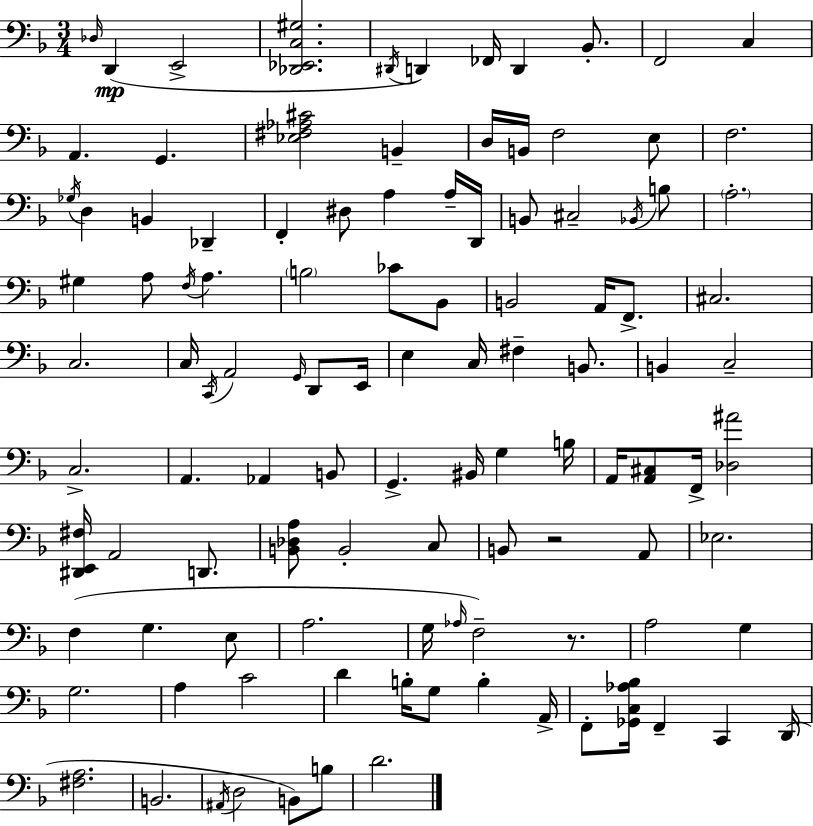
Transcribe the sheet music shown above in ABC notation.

X:1
T:
M:3/4
L:1/8
K:Dm clef=bass
{_D,/2} (!mp!=D,,2 !accent!E,,4 | [_D,,_E,,C,^G,]6 | {/^D,,/2} =D,,2) _F,,/2 =D,,2 .B,,3/2 | F,,4 C,2 |
A,,3 G,,3 | [_E,^F,_A,^C]4 !tenuto!=B,,2 | D,/2 =B,,/2 F,4 E, | F,6 |
{/_G,/2} D,2 =B,,2 !tenuto!_D,,2 | .F,,2 ^D, A,2 !tenuto!A,/2 =D,,/2 | =B,, !tenuto!^C,4 {/_B,,/2} =B, | .A,6 |
^G,2 A, {/F,/2} A,3 | =B,4 _C _B,, | =B,,4 A,,/2 !accent!F,,3/2 | ^C,6 |
C,6 | C,/2 {/C,,/2} A,,4 {G,,/2} D,, E,,/2 | E,2 C,/2 !tenuto!^F,2 =B,,3/2 | =B,,2 !tenuto!C,4 |
!accent!C,6 | A,,3 _A,,2 =B,, | !accent!G,,3 ^B,,/2 G,2 =B,/2 | A,,/2 [A,,^C,] !accent!F,,/2 [_D,^A]4 |
[^D,,E,,^F,]/2 A,,4 =D,,3/2 | [=B,,_D,A,] .=B,,4 C, | =B,, z4 A,, | _E,6 |
(F,2 G,3 E, | A,6 | G,/2 {_A,/2} !tenuto!F,4) z3/2 | A,4 G,2 |
G,6 | A,2 C4 | D2 .=B,/2 G, .=B,2 !accent!A,,/2 | .F,, [_G,,C,_A,B,]/2 !tenuto!F,,2 C,,2 (D,,/2 |
[^F,A,]6 | =B,,6 | {/^A,,/2} D,4 =B,,) =B, | D6 |]